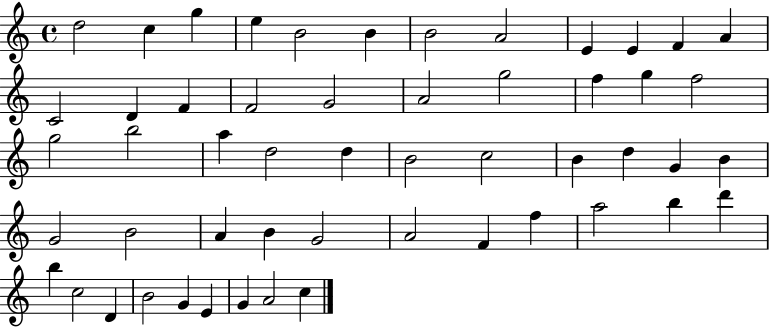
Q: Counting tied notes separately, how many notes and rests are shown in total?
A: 53